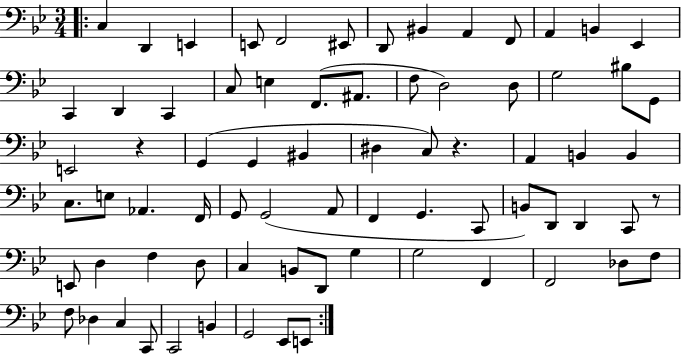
C3/q D2/q E2/q E2/e F2/h E#2/e D2/e B#2/q A2/q F2/e A2/q B2/q Eb2/q C2/q D2/q C2/q C3/e E3/q F2/e. A#2/e. F3/e D3/h D3/e G3/h B#3/e G2/e E2/h R/q G2/q G2/q B#2/q D#3/q C3/e R/q. A2/q B2/q B2/q C3/e. E3/e Ab2/q. F2/s G2/e G2/h A2/e F2/q G2/q. C2/e B2/e D2/e D2/q C2/e R/e E2/e D3/q F3/q D3/e C3/q B2/e D2/e G3/q G3/h F2/q F2/h Db3/e F3/e F3/e Db3/q C3/q C2/e C2/h B2/q G2/h Eb2/e E2/e